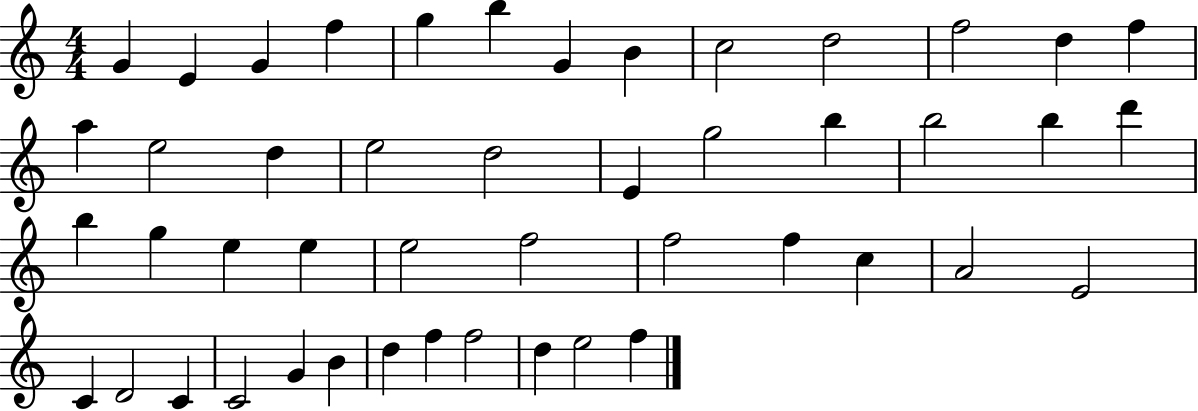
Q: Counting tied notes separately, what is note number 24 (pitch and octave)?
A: D6